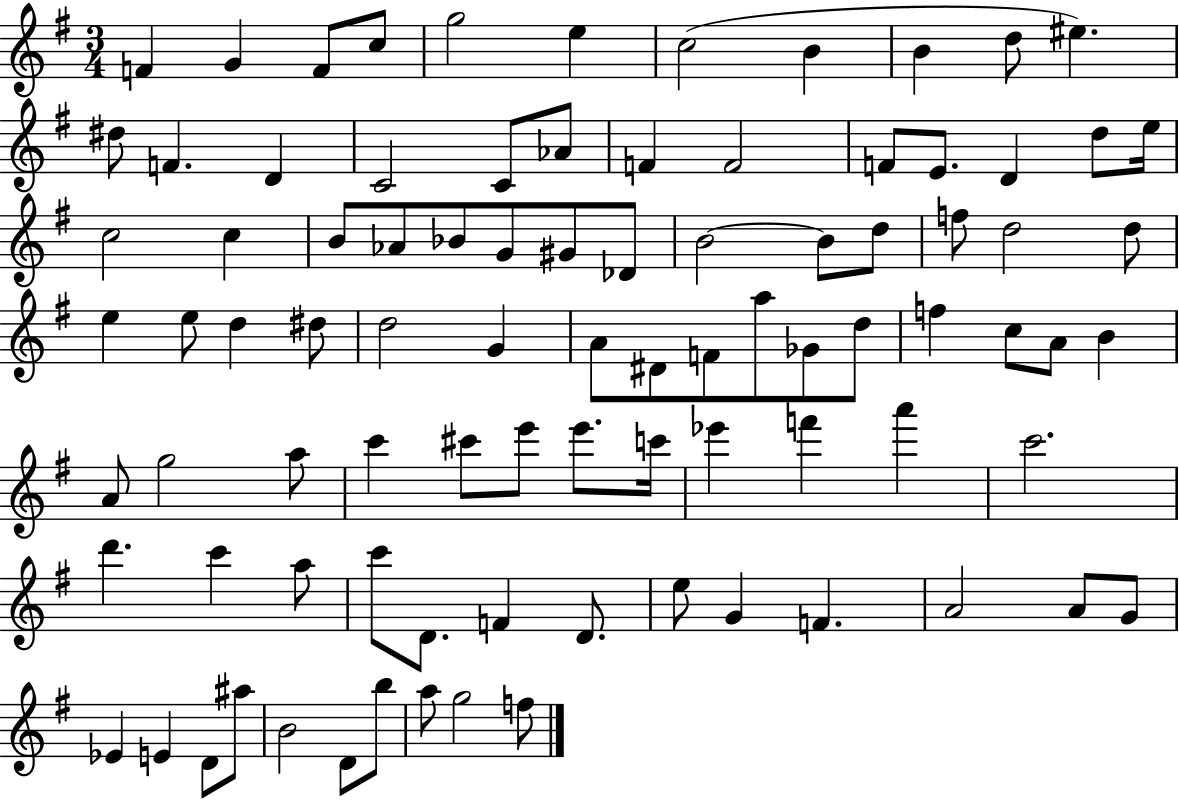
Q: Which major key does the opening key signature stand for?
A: G major